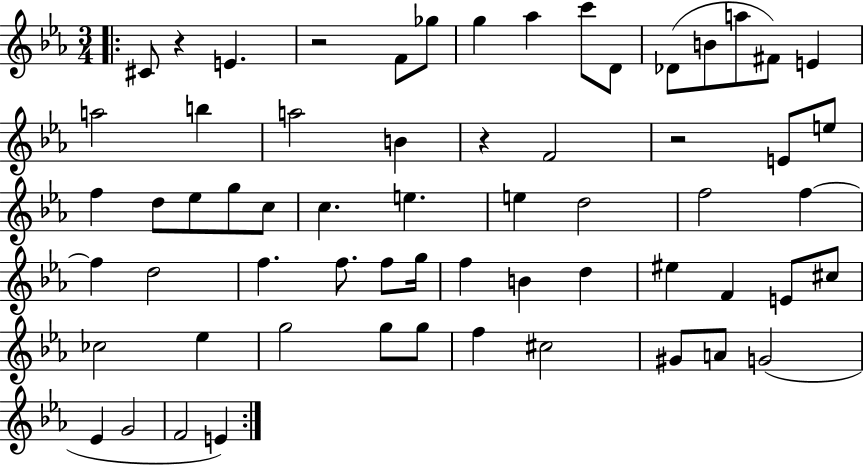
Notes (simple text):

C#4/e R/q E4/q. R/h F4/e Gb5/e G5/q Ab5/q C6/e D4/e Db4/e B4/e A5/e F#4/e E4/q A5/h B5/q A5/h B4/q R/q F4/h R/h E4/e E5/e F5/q D5/e Eb5/e G5/e C5/e C5/q. E5/q. E5/q D5/h F5/h F5/q F5/q D5/h F5/q. F5/e. F5/e G5/s F5/q B4/q D5/q E#5/q F4/q E4/e C#5/e Cb5/h Eb5/q G5/h G5/e G5/e F5/q C#5/h G#4/e A4/e G4/h Eb4/q G4/h F4/h E4/q